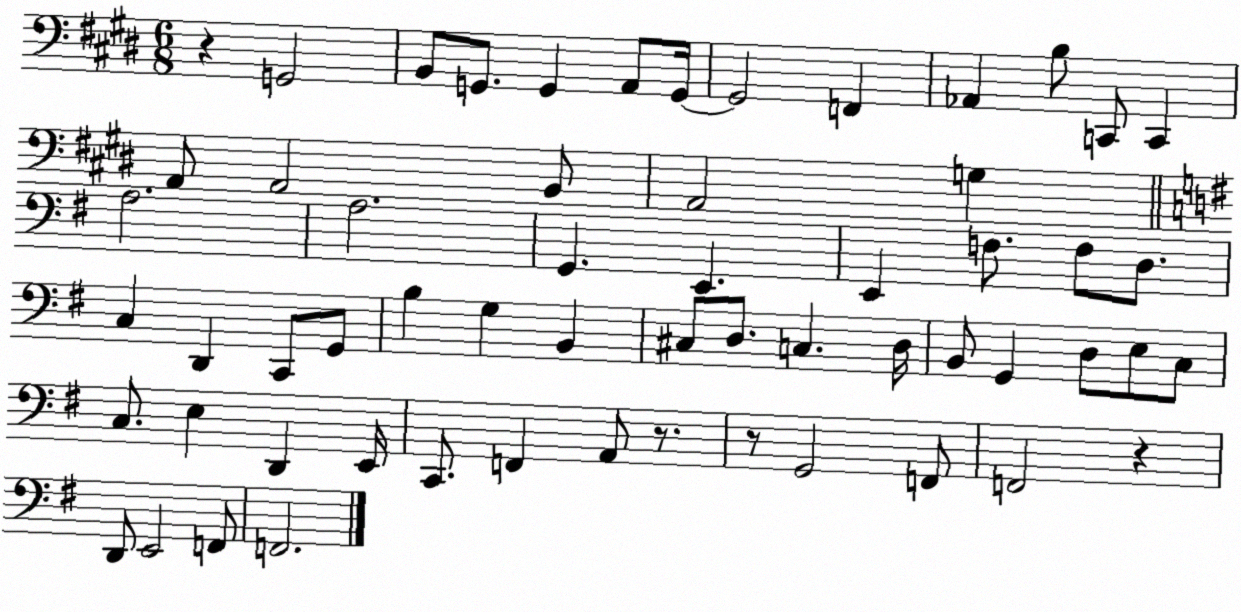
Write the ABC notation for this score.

X:1
T:
M:6/8
L:1/8
K:E clef=bass
z2 =G,,4 | B,, =G,,3/2 =G,,2 A,, =G,,/2- | =G,,4 =F,,2 | _A,,2 B, =C,, =C,,2 |
A,, A,,4 B,, | A,,4 =G,2 ||
K:Em clef=bass
A,6 | A,6 | G,,3 E,,3 | E,,2 =F,3/2 =F, D,3/2 |
C,2 D,,2 C,, G,, | B,2 G,2 B,,2 | ^C, D,3/2 =C,3 D,/2 | B,, G,,2 D, E, C, |
C,3/2 E,2 D,,2 E,,/2 | C,,3/2 =F,,2 A,, z3/2 | z G,,4 =F,, | =F,,4 z2 |
D,, E,,4 =F,, | =F,,6 |]